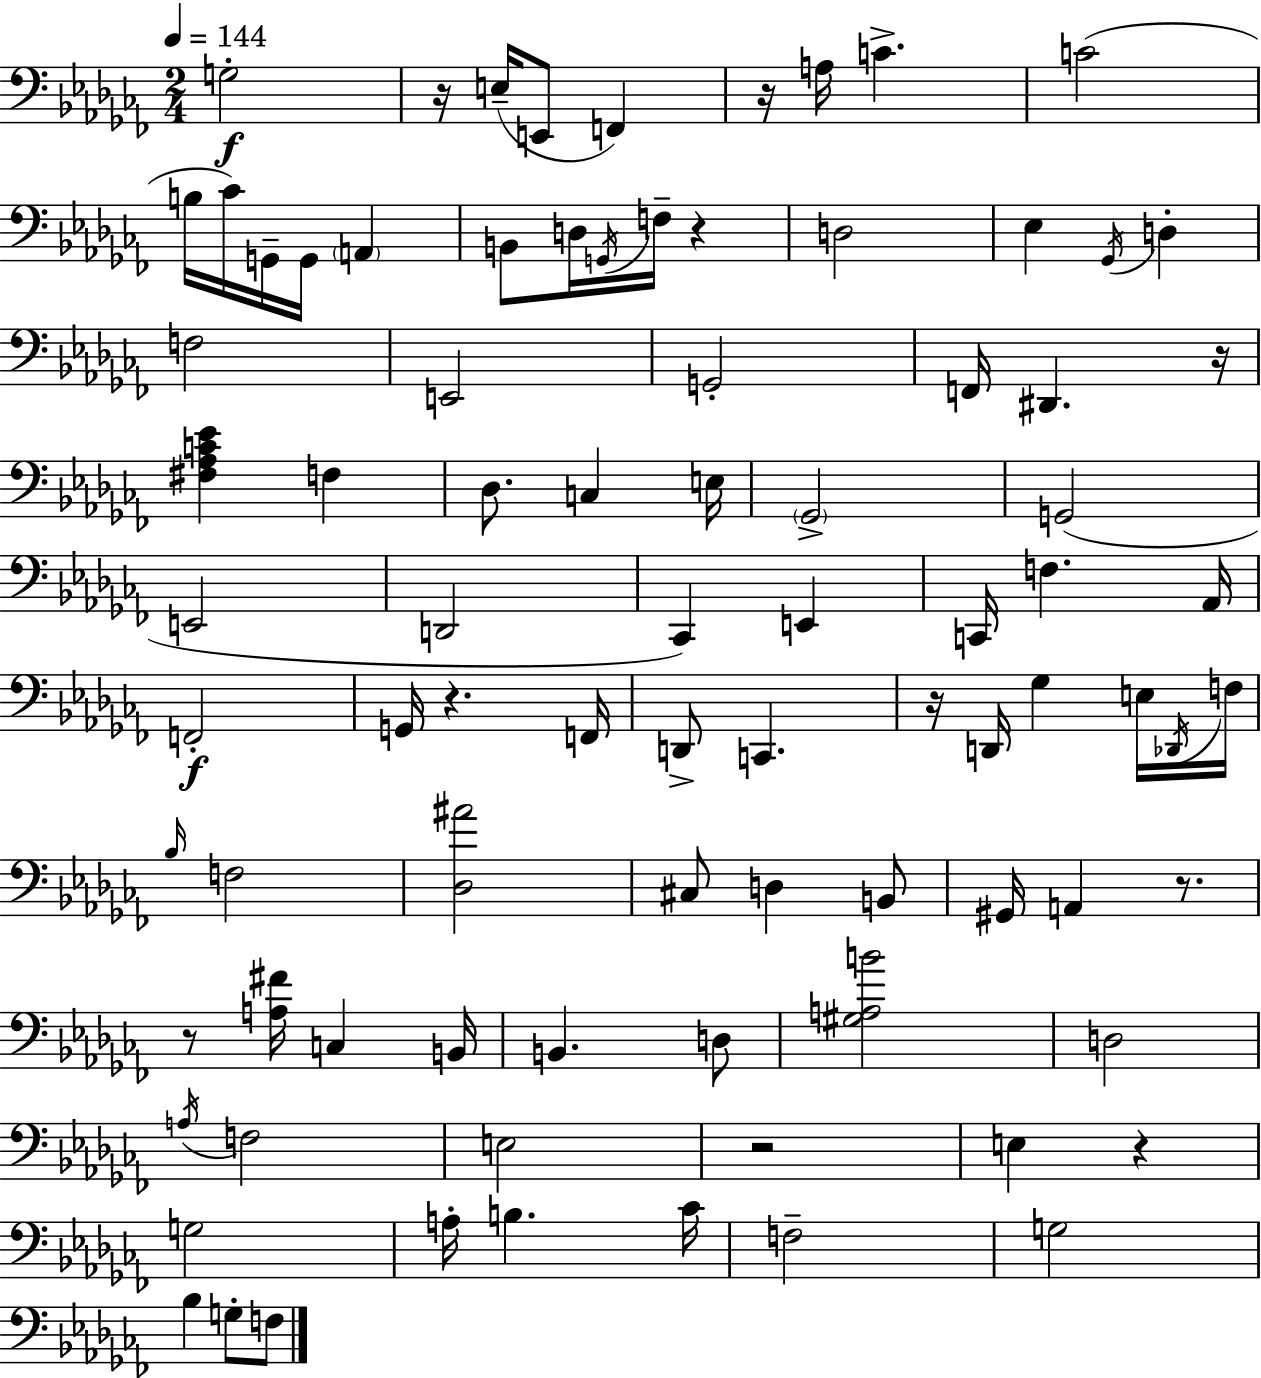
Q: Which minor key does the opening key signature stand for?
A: Ab minor